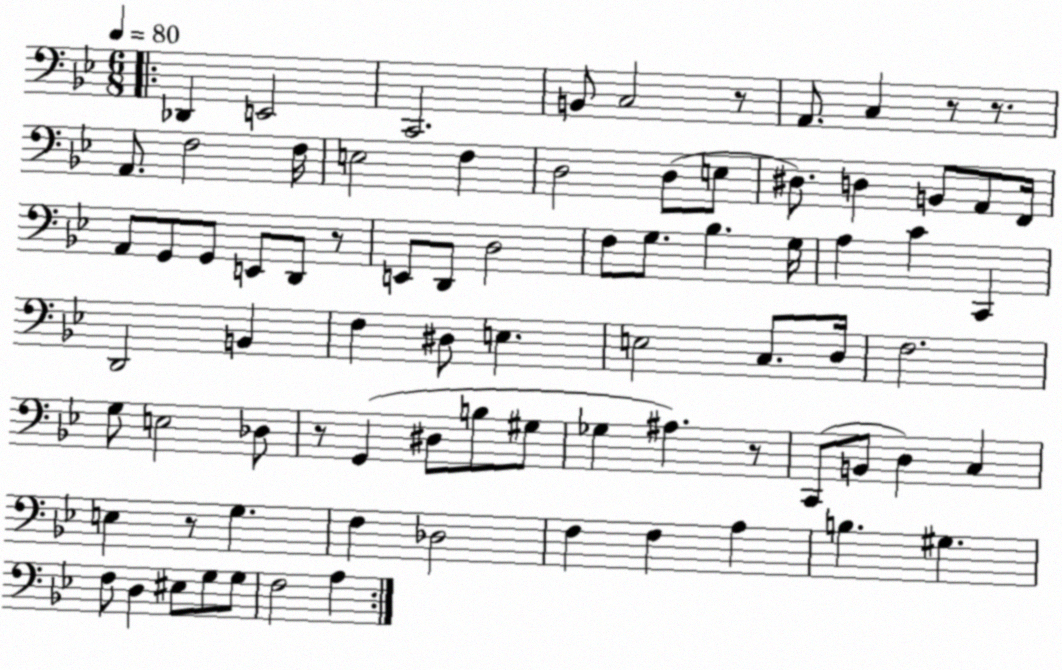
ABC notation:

X:1
T:
M:6/8
L:1/8
Q:1/4=80
K:Bb clef=bass
|: _D,,2 =E,,4 | C,,6 | =B,, C,4 z | A,,3/2 C,2 z z3/2 |
A,,3/2 F,4 F,/2 | =E,4 F,2 | D,4 (D, =E, | ^D,3/2) =D,2 =B,, A,, F,,/2 |
A,, G,, G,, =E,, D,, z | =E,, D,, D,4 | F, G,3/2 B,3 G,/2 | A,2 C2 C,,2 |
D,,4 =B,,2 | F,2 ^D, =E,3 | =E,4 C,3/2 D,/2 | F,6 |
G, =E,4 _D, | z (G,,2 ^D, =B, ^G, | _G,2 ^A,3) z | (C,, =B,, D,2) C,2 |
=E,2 z G,3 | F,2 _D,4 | F,2 F,2 A,2 | =B,3 ^G,3 |
F, D,2 ^E, G, G, | F,4 A,2 :|